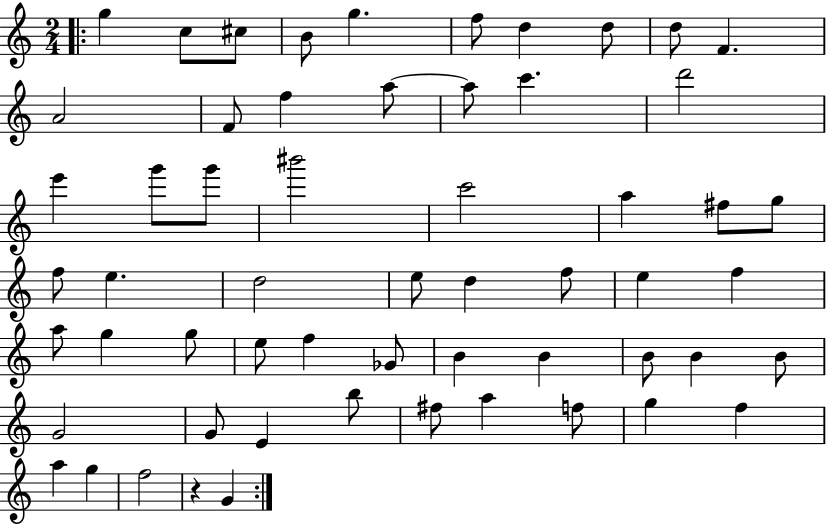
G5/q C5/e C#5/e B4/e G5/q. F5/e D5/q D5/e D5/e F4/q. A4/h F4/e F5/q A5/e A5/e C6/q. D6/h E6/q G6/e G6/e B#6/h C6/h A5/q F#5/e G5/e F5/e E5/q. D5/h E5/e D5/q F5/e E5/q F5/q A5/e G5/q G5/e E5/e F5/q Gb4/e B4/q B4/q B4/e B4/q B4/e G4/h G4/e E4/q B5/e F#5/e A5/q F5/e G5/q F5/q A5/q G5/q F5/h R/q G4/q